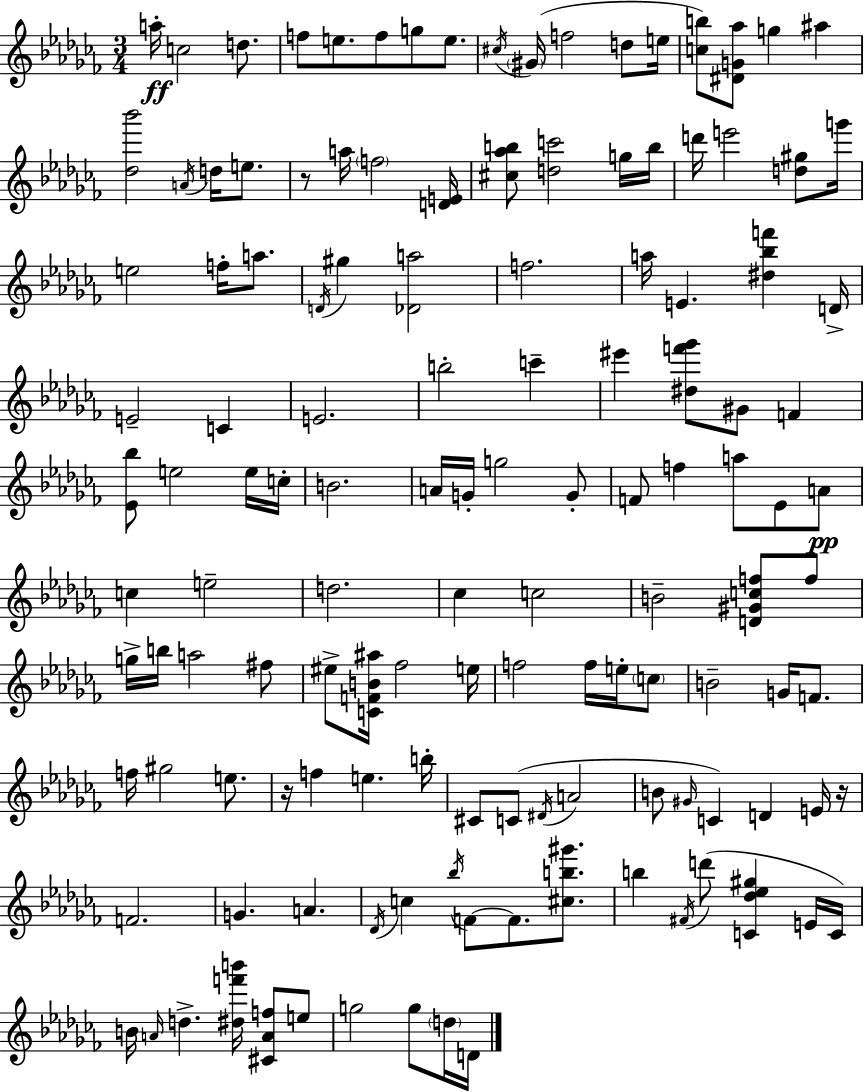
A5/s C5/h D5/e. F5/e E5/e. F5/e G5/e E5/e. {C#5/s} G#4/s F5/h D5/e E5/s [C5,B5]/e [D#4,G4,Ab5]/e G5/q A#5/q [Db5,Bb6]/h {A4/s} D5/s E5/e. R/e A5/s F5/h [D4,E4]/s [C#5,Ab5,B5]/e [D5,C6]/h G5/s B5/s D6/s E6/h [D5,G#5]/e G6/s E5/h F5/s A5/e. {D4/s} G#5/q [Db4,A5]/h F5/h. A5/s E4/q. [D#5,Bb5,F6]/q D4/s E4/h C4/q E4/h. B5/h C6/q E#6/q [D#5,F6,Gb6]/e G#4/e F4/q [Eb4,Bb5]/e E5/h E5/s C5/s B4/h. A4/s G4/s G5/h G4/e F4/e F5/q A5/e Eb4/e A4/e C5/q E5/h D5/h. Cb5/q C5/h B4/h [D4,G#4,C5,F5]/e F5/e G5/s B5/s A5/h F#5/e E#5/e [C4,F4,B4,A#5]/s Fb5/h E5/s F5/h F5/s E5/s C5/e B4/h G4/s F4/e. F5/s G#5/h E5/e. R/s F5/q E5/q. B5/s C#4/e C4/e {D#4/s} A4/h B4/e {G#4/s} C4/q D4/q E4/s R/s F4/h. G4/q. A4/q. {Db4/s} C5/q {Bb5/s} F4/e F4/e. [C#5,B5,G#6]/e. B5/q {F#4/s} D6/e [C4,Db5,Eb5,G#5]/q E4/s C4/s B4/s {A4/s} D5/q. [D#5,F6,B6]/s [C#4,A4,F5]/e E5/e G5/h G5/e D5/s D4/s